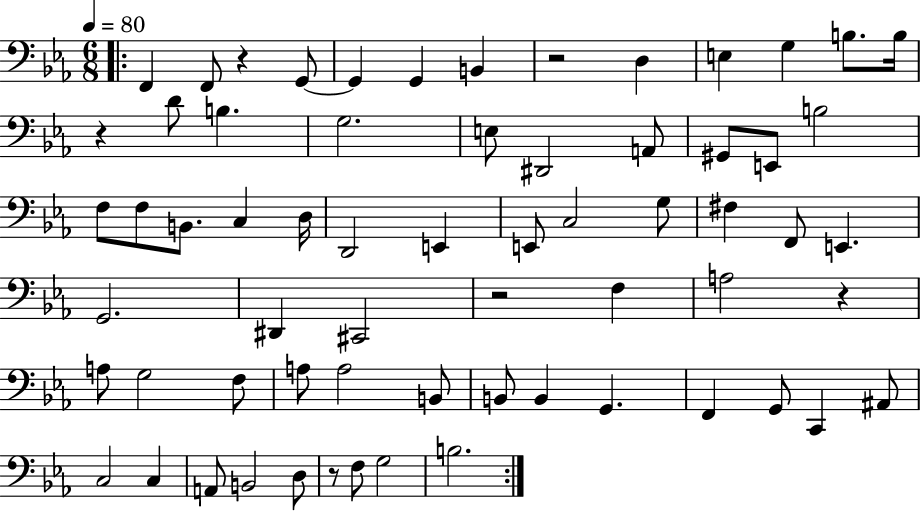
{
  \clef bass
  \numericTimeSignature
  \time 6/8
  \key ees \major
  \tempo 4 = 80
  \repeat volta 2 { \bar ".|:" f,4 f,8 r4 g,8~ | g,4 g,4 b,4 | r2 d4 | e4 g4 b8. b16 | \break r4 d'8 b4. | g2. | e8 dis,2 a,8 | gis,8 e,8 b2 | \break f8 f8 b,8. c4 d16 | d,2 e,4 | e,8 c2 g8 | fis4 f,8 e,4. | \break g,2. | dis,4 cis,2 | r2 f4 | a2 r4 | \break a8 g2 f8 | a8 a2 b,8 | b,8 b,4 g,4. | f,4 g,8 c,4 ais,8 | \break c2 c4 | a,8 b,2 d8 | r8 f8 g2 | b2. | \break }
}